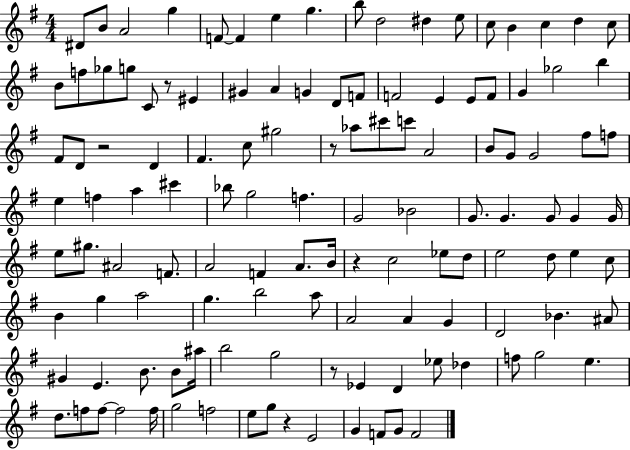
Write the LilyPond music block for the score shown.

{
  \clef treble
  \numericTimeSignature
  \time 4/4
  \key g \major
  dis'8 b'8 a'2 g''4 | f'8~ f'4 e''4 g''4. | b''8 d''2 dis''4 e''8 | c''8 b'4 c''4 d''4 c''8 | \break b'8 f''8 ges''8 g''8 c'8 r8 eis'4 | gis'4 a'4 g'4 d'8 f'8 | f'2 e'4 e'8 f'8 | g'4 ges''2 b''4 | \break fis'8 d'8 r2 d'4 | fis'4. c''8 gis''2 | r8 aes''8 cis'''8 c'''8 a'2 | b'8 g'8 g'2 fis''8 f''8 | \break e''4 f''4 a''4 cis'''4 | bes''8 g''2 f''4. | g'2 bes'2 | g'8. g'4. g'8 g'4 g'16 | \break e''8 gis''8. ais'2 f'8. | a'2 f'4 a'8. b'16 | r4 c''2 ees''8 d''8 | e''2 d''8 e''4 c''8 | \break b'4 g''4 a''2 | g''4. b''2 a''8 | a'2 a'4 g'4 | d'2 bes'4. ais'8 | \break gis'4 e'4. b'8. b'8 ais''16 | b''2 g''2 | r8 ees'4 d'4 ees''8 des''4 | f''8 g''2 e''4. | \break d''8. f''8 f''8~ f''2 f''16 | g''2 f''2 | e''8 g''8 r4 e'2 | g'4 f'8 g'8 f'2 | \break \bar "|."
}